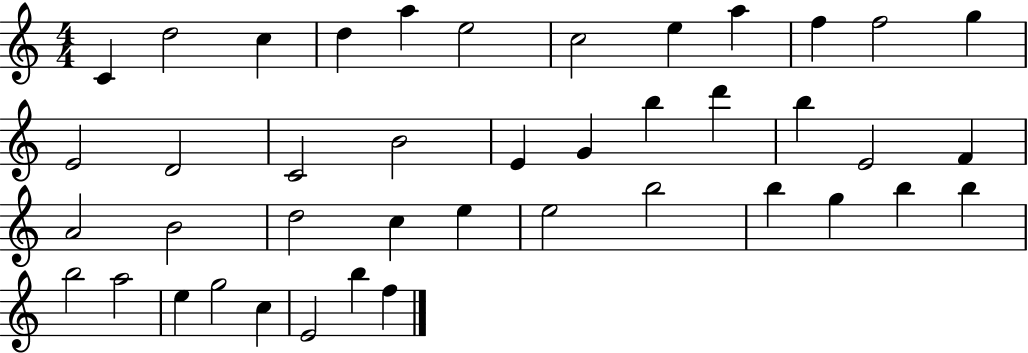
{
  \clef treble
  \numericTimeSignature
  \time 4/4
  \key c \major
  c'4 d''2 c''4 | d''4 a''4 e''2 | c''2 e''4 a''4 | f''4 f''2 g''4 | \break e'2 d'2 | c'2 b'2 | e'4 g'4 b''4 d'''4 | b''4 e'2 f'4 | \break a'2 b'2 | d''2 c''4 e''4 | e''2 b''2 | b''4 g''4 b''4 b''4 | \break b''2 a''2 | e''4 g''2 c''4 | e'2 b''4 f''4 | \bar "|."
}